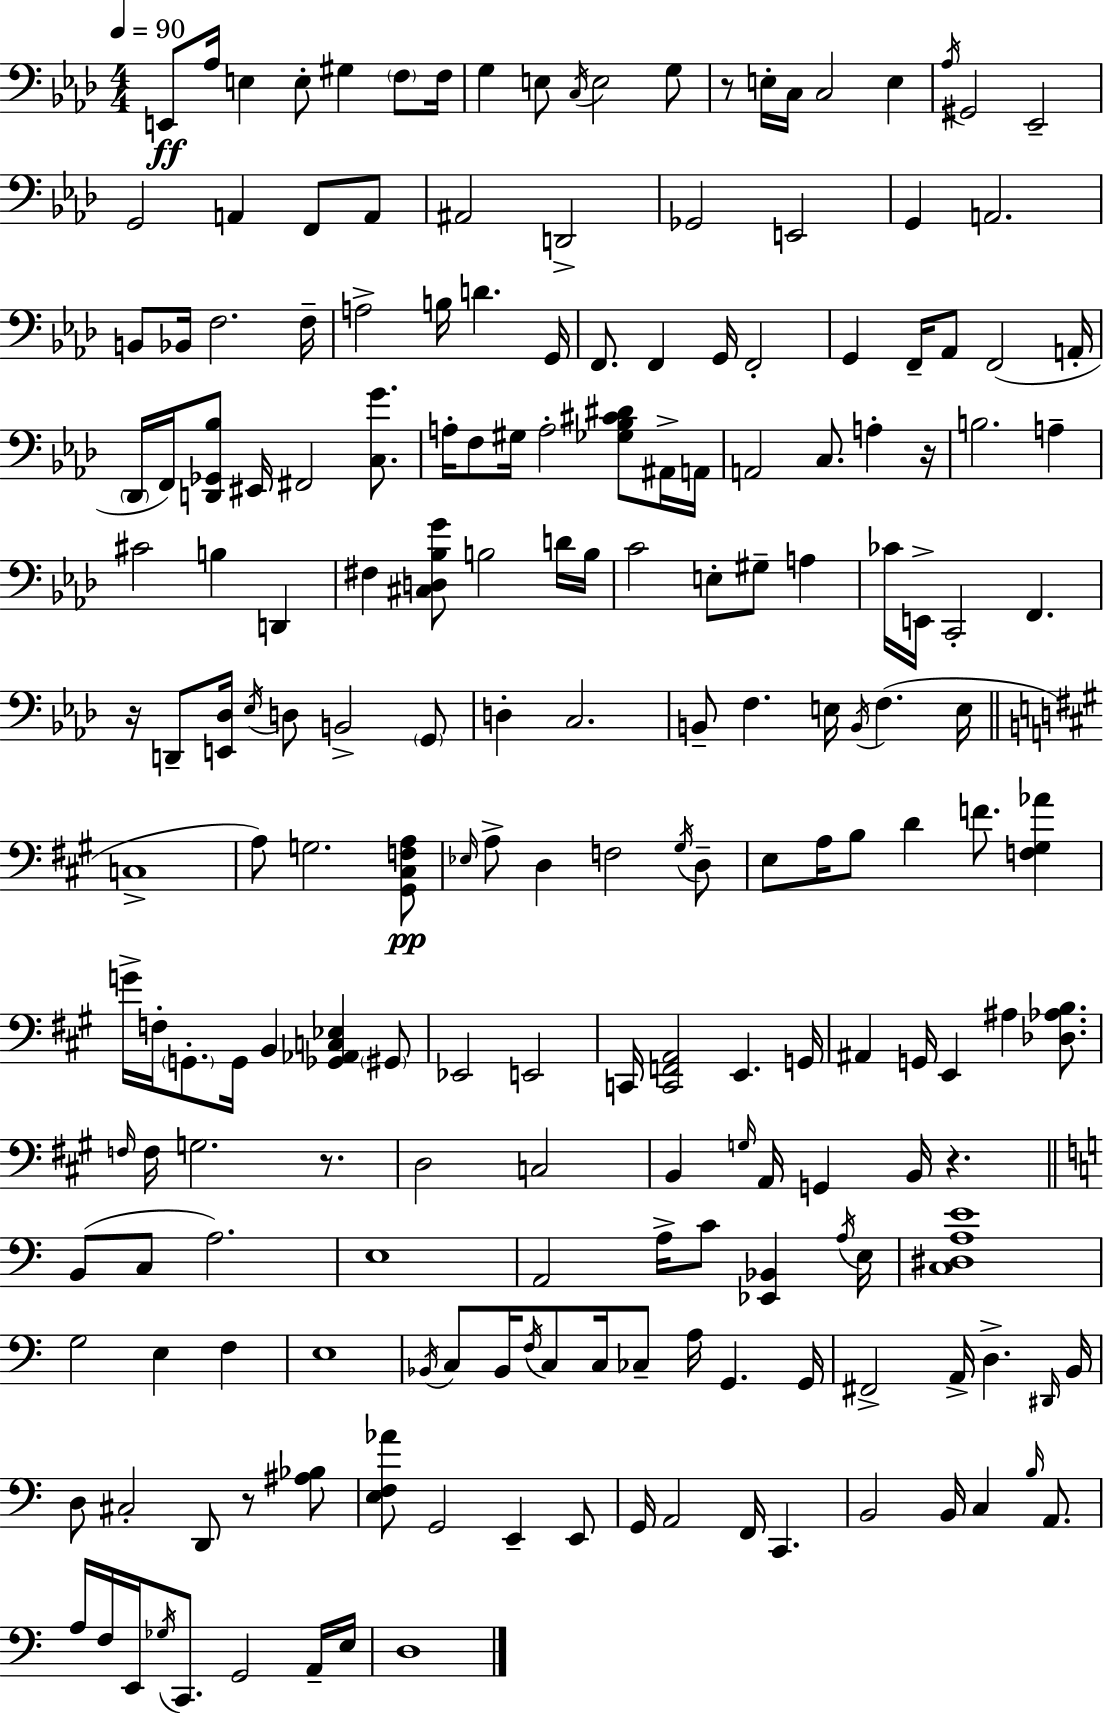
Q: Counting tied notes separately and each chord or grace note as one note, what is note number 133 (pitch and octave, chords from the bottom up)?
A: C3